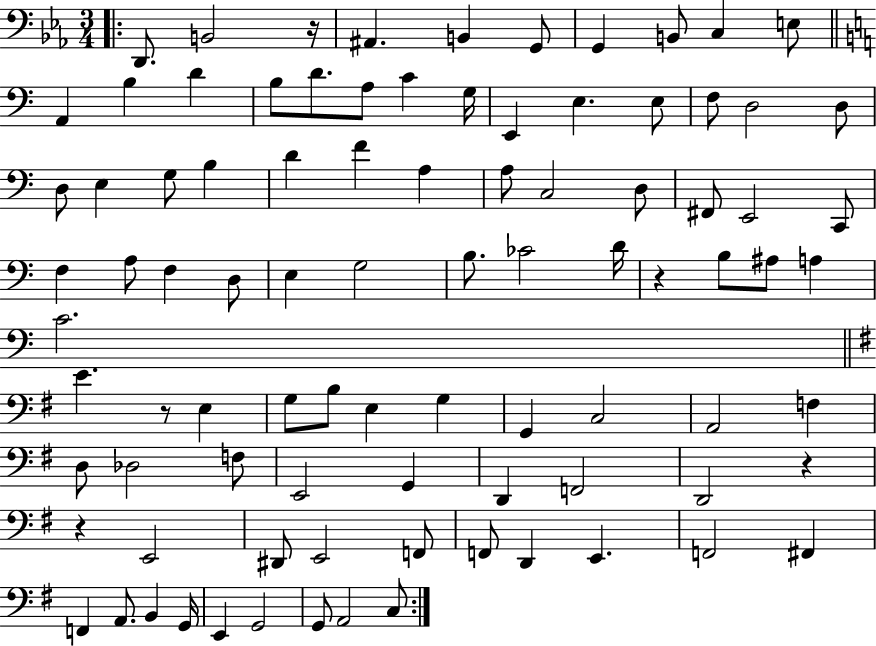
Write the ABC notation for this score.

X:1
T:
M:3/4
L:1/8
K:Eb clef=bass
|: D,,3/2 =B,,4 z/2 | ^A,,3 =B,,2 G,, | G,,2 =B,, C,2 =E, ||
K:C clef=bass
A,,2 B,2 D2 | B, D3/2 A, C2 G,/2 | E,,2 E,3 E, | F, D,4 D, |
D, E,2 G, B,2 | D2 F2 A,2 | A, C,4 D, | ^F,, E,,4 C,, |
F,2 A, F,2 D, | E,2 G,4 | B,3/2 _C4 D/2 | z2 B, ^A, =A,2 |
C6 ||
K:G clef=bass
E3 z E,2 | G, B, E,2 G,2 | G,,2 C,4 | A,,4 =F,2 |
D, _D,4 =F, | E,,4 G,,2 | D,,2 =F,,4 | D,,4 z2 |
z2 E,,4 | ^D,, E,,4 =F,, | =F,, D,,2 E,,3 | =F,,4 ^F,,2 |
=F,,2 A,,3/2 B,,2 G,,/2 | E,,2 G,,4 | G,, A,,4 C, :|